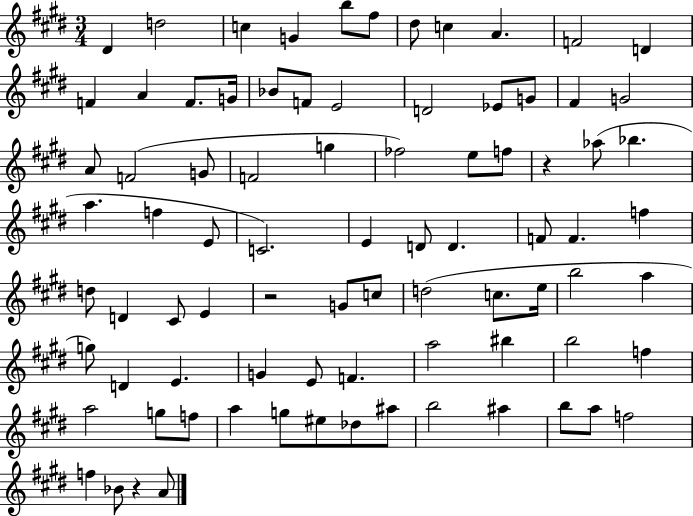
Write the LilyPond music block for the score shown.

{
  \clef treble
  \numericTimeSignature
  \time 3/4
  \key e \major
  dis'4 d''2 | c''4 g'4 b''8 fis''8 | dis''8 c''4 a'4. | f'2 d'4 | \break f'4 a'4 f'8. g'16 | bes'8 f'8 e'2 | d'2 ees'8 g'8 | fis'4 g'2 | \break a'8 f'2( g'8 | f'2 g''4 | fes''2) e''8 f''8 | r4 aes''8( bes''4. | \break a''4. f''4 e'8 | c'2.) | e'4 d'8 d'4. | f'8 f'4. f''4 | \break d''8 d'4 cis'8 e'4 | r2 g'8 c''8 | d''2( c''8. e''16 | b''2 a''4 | \break g''8) d'4 e'4. | g'4 e'8 f'4. | a''2 bis''4 | b''2 f''4 | \break a''2 g''8 f''8 | a''4 g''8 eis''8 des''8 ais''8 | b''2 ais''4 | b''8 a''8 f''2 | \break f''4 bes'8 r4 a'8 | \bar "|."
}